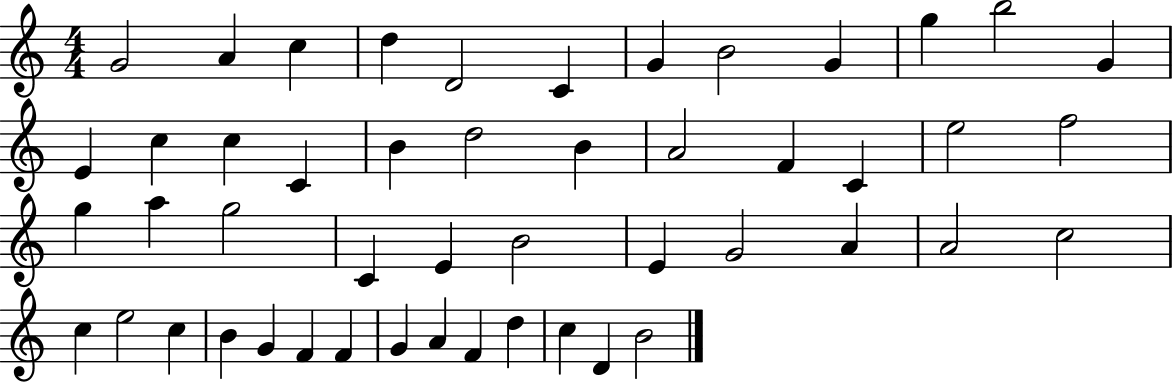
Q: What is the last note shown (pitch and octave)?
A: B4